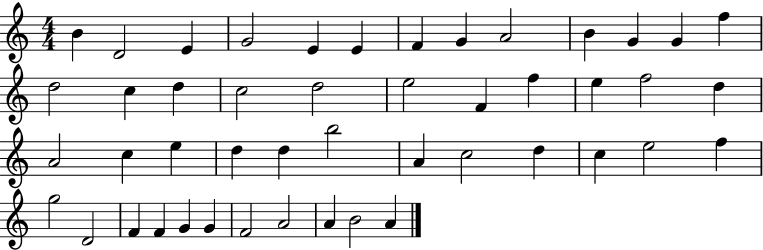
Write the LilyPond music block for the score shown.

{
  \clef treble
  \numericTimeSignature
  \time 4/4
  \key c \major
  b'4 d'2 e'4 | g'2 e'4 e'4 | f'4 g'4 a'2 | b'4 g'4 g'4 f''4 | \break d''2 c''4 d''4 | c''2 d''2 | e''2 f'4 f''4 | e''4 f''2 d''4 | \break a'2 c''4 e''4 | d''4 d''4 b''2 | a'4 c''2 d''4 | c''4 e''2 f''4 | \break g''2 d'2 | f'4 f'4 g'4 g'4 | f'2 a'2 | a'4 b'2 a'4 | \break \bar "|."
}